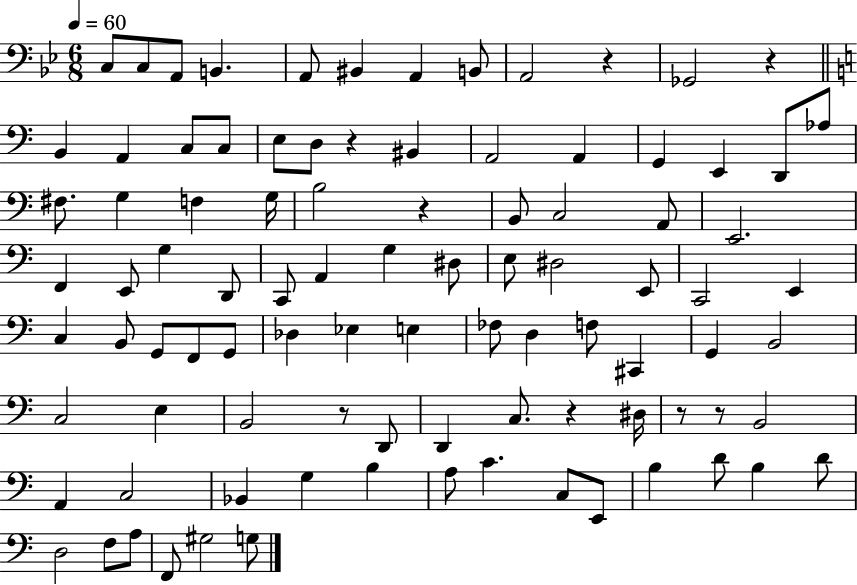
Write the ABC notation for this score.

X:1
T:
M:6/8
L:1/8
Q:1/4=60
K:Bb clef=bass
C, C, A,, =B,,3 | A,, ^B,,2 A,,2 =B,, | A,,4 z2 | _G,,4 z2 ||
K:Am clef=bass
B,,2 A,,2 C, C, | E, D, z2 ^B,,2 | A,,4 A,,2 | G,,2 E,,2 D,, _A, |
^F,3/2 G,2 =F,2 G,/2 | B,4 z2 | B,, C,4 A,, | E,,6 |
F,,2 E,, G,2 D,, | C,, A,,2 G,2 ^D, | E, ^D,4 E,, | C,,4 E,,2 |
C,2 B,, G,, F,, G,, | _D,2 _E,2 =E,2 | _F, D,2 =F, ^C,,2 | G,,2 B,,4 |
C,4 E,2 | B,,4 z D,, | D,,2 C,3/2 z2 ^D,/2 | z z B,,4 |
A,,2 C,4 | _B,,2 G,2 =B,2 | A, C3 C, E,, | B,2 D B,2 D |
D,4 F, A, | F,, ^G,4 =G, |]